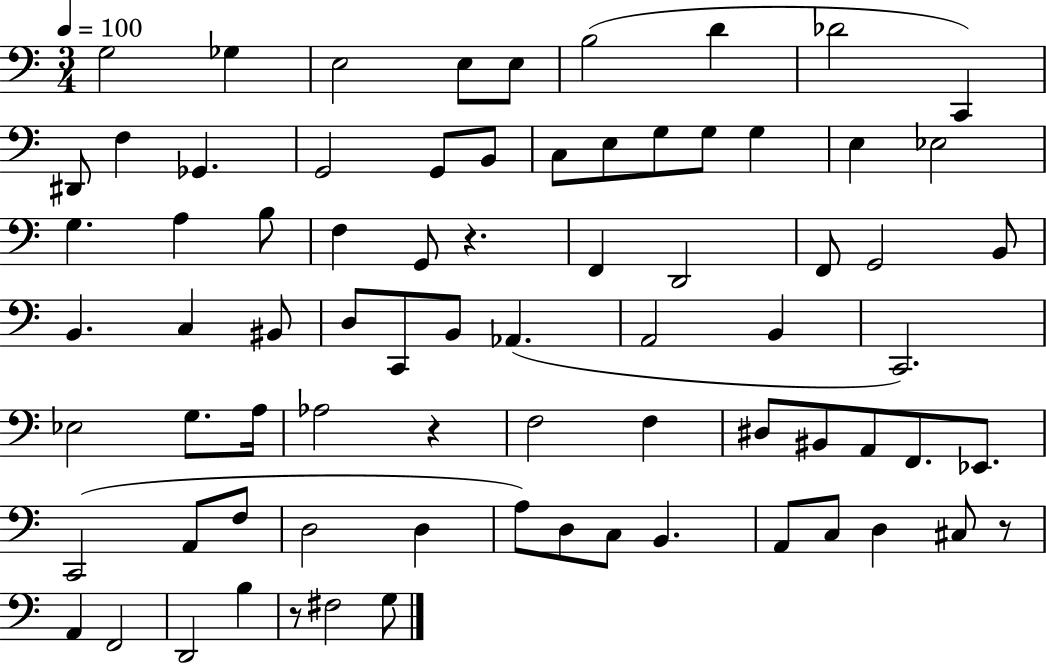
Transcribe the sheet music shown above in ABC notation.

X:1
T:
M:3/4
L:1/8
Q:1/4=100
K:C clef=bass
G,4 _G,2 | E,4 E, E, | (B,4 D2 | _D4 C,,2) |
^D,, F,2 _G,,3 | G,,4 G,, B,, | C, E, G, G, G,2 | E,2 _E,4 |
G,3 A,2 B, | F,2 G,, z3 | F,,2 D,,4 | F,, G,,4 B,, |
B,,3 C,2 ^B,, | D, C,, B,, (_A,,3 | A,,4 B,,2 | C,,6) |
_E,4 G,3/2 A,/2 | _A,4 z2 | F,4 F,2 | ^D, ^B,, A,, F,,3/2 _E,,3/2 |
(C,,4 A,, F, | D,4 D,2 | A,) D, C, B,,3 | A,, C, D,2 ^C, z |
A,,2 F,,4 | D,,4 B,2 | z ^F,4 G, |]